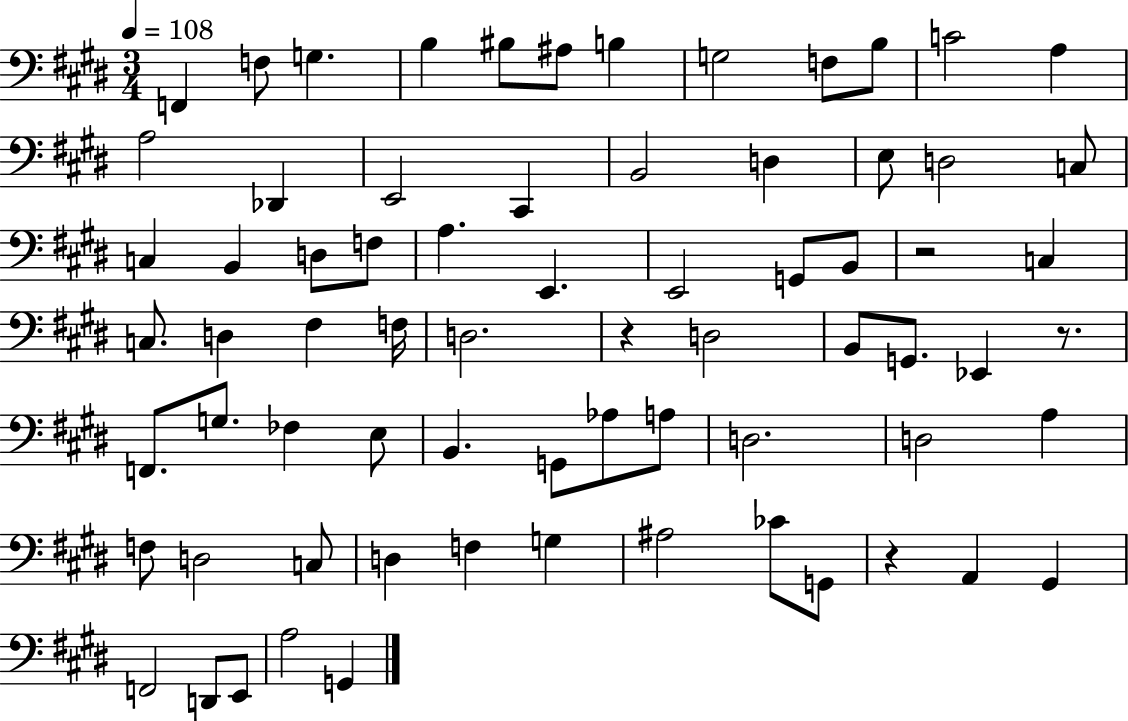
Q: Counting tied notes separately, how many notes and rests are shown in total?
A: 71